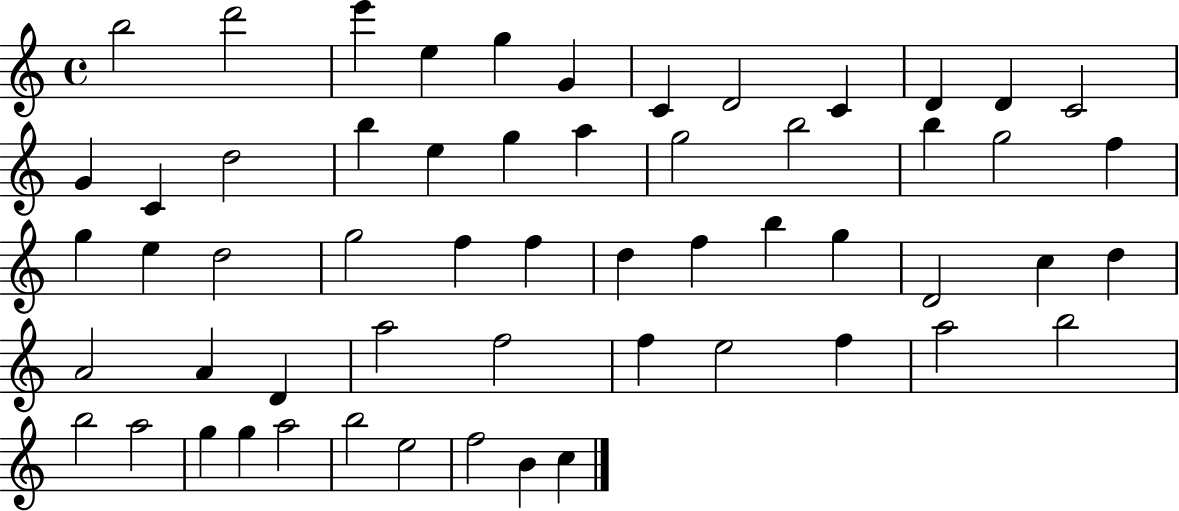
B5/h D6/h E6/q E5/q G5/q G4/q C4/q D4/h C4/q D4/q D4/q C4/h G4/q C4/q D5/h B5/q E5/q G5/q A5/q G5/h B5/h B5/q G5/h F5/q G5/q E5/q D5/h G5/h F5/q F5/q D5/q F5/q B5/q G5/q D4/h C5/q D5/q A4/h A4/q D4/q A5/h F5/h F5/q E5/h F5/q A5/h B5/h B5/h A5/h G5/q G5/q A5/h B5/h E5/h F5/h B4/q C5/q